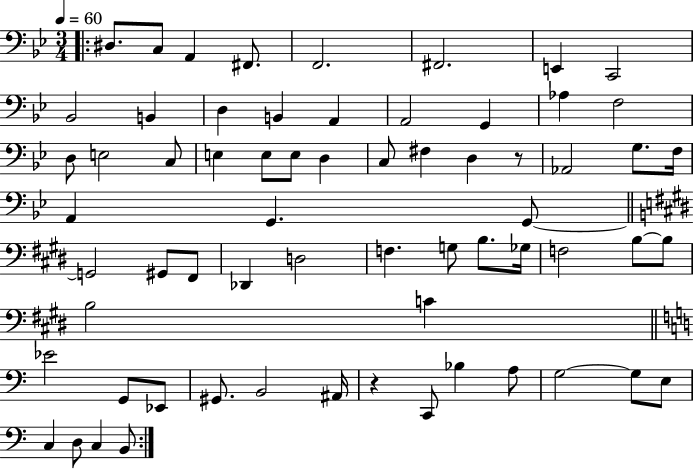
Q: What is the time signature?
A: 3/4